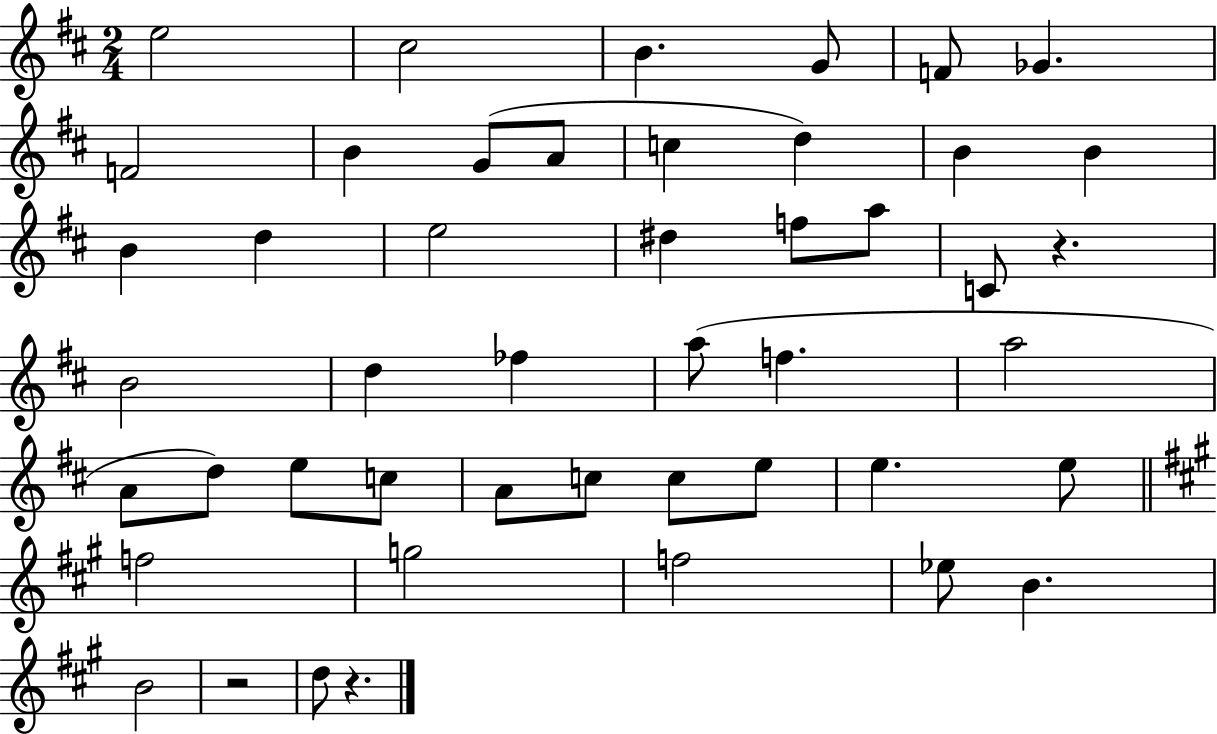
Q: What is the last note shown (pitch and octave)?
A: D5